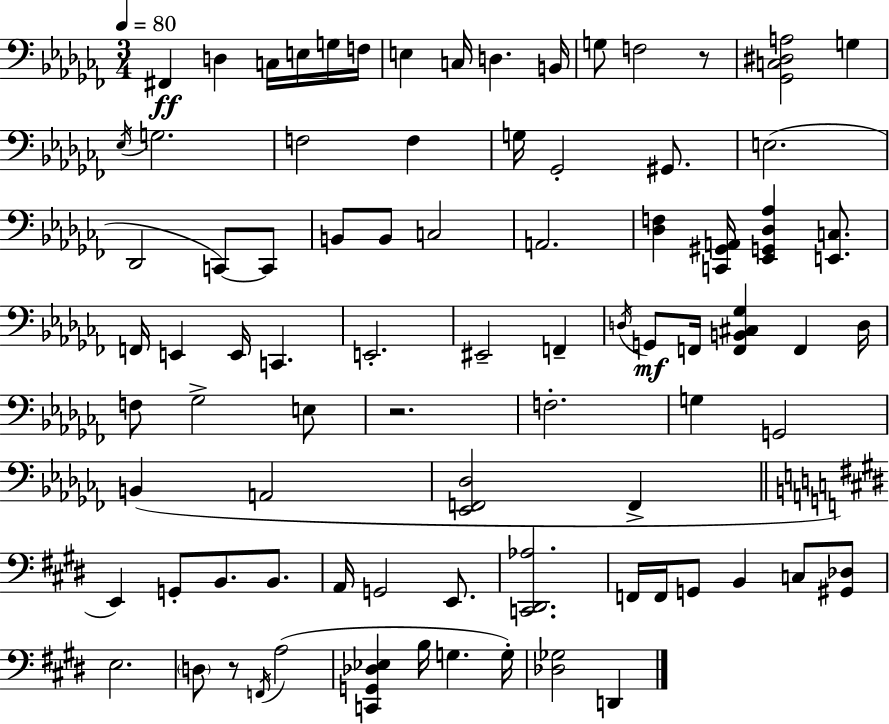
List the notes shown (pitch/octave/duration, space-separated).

F#2/q D3/q C3/s E3/s G3/s F3/s E3/q C3/s D3/q. B2/s G3/e F3/h R/e [Gb2,C3,D#3,A3]/h G3/q {Eb3/s} G3/h. F3/h F3/q G3/s Gb2/h G#2/e. E3/h. Db2/h C2/e C2/e B2/e B2/e C3/h A2/h. [Db3,F3]/q [C2,G#2,A2]/s [Eb2,G2,Db3,Ab3]/q [E2,C3]/e. F2/s E2/q E2/s C2/q. E2/h. E#2/h F2/q {D3/s} G2/e F2/s [F2,B2,C#3,Gb3]/q F2/q D3/s F3/e Gb3/h E3/e R/h. F3/h. G3/q G2/h B2/q A2/h [Eb2,F2,Db3]/h F2/q E2/q G2/e B2/e. B2/e. A2/s G2/h E2/e. [C2,D#2,Ab3]/h. F2/s F2/s G2/e B2/q C3/e [G#2,Db3]/e E3/h. D3/e R/e {F2/s} A3/h [C2,G2,Db3,Eb3]/q B3/s G3/q. G3/s [Db3,Gb3]/h D2/q